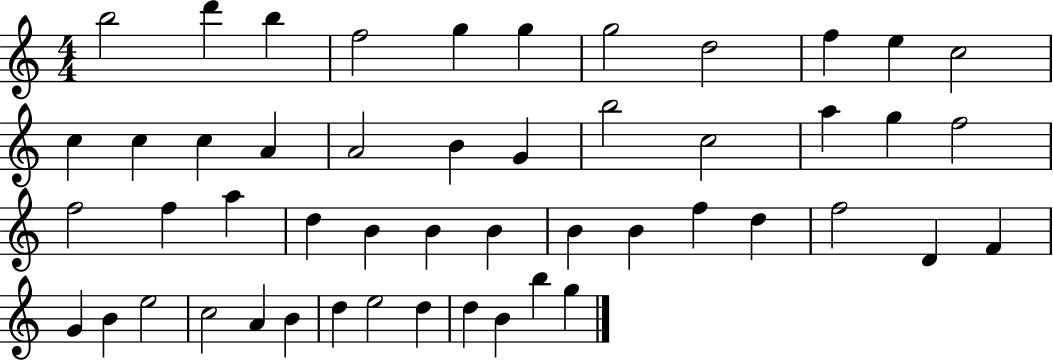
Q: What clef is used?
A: treble